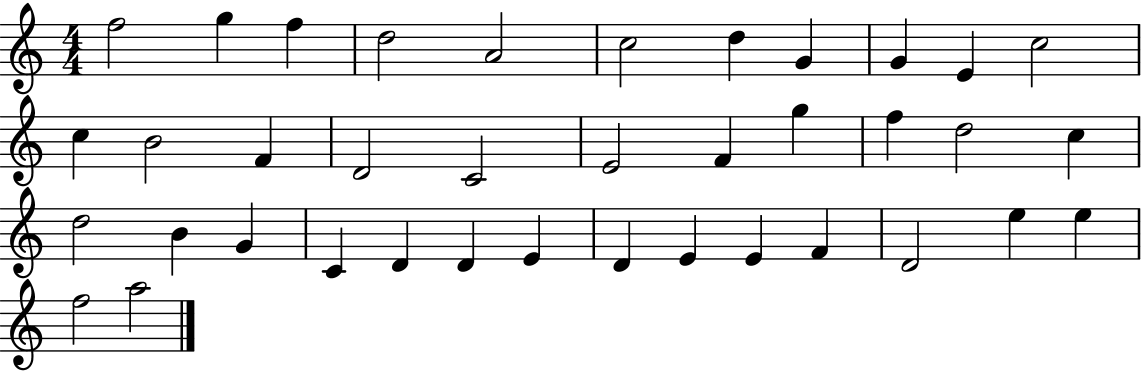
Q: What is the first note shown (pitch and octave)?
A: F5